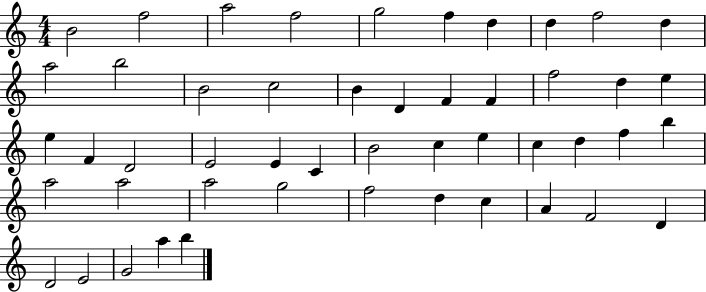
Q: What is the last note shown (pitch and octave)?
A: B5